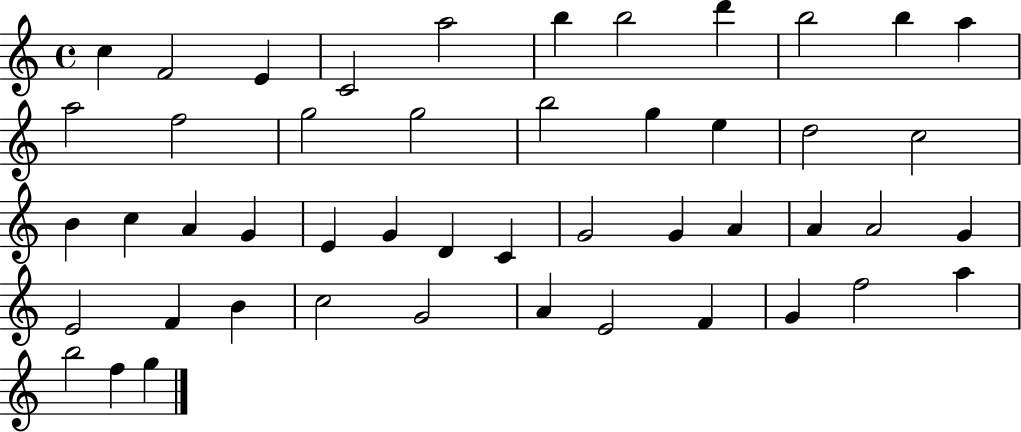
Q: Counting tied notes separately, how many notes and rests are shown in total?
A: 48